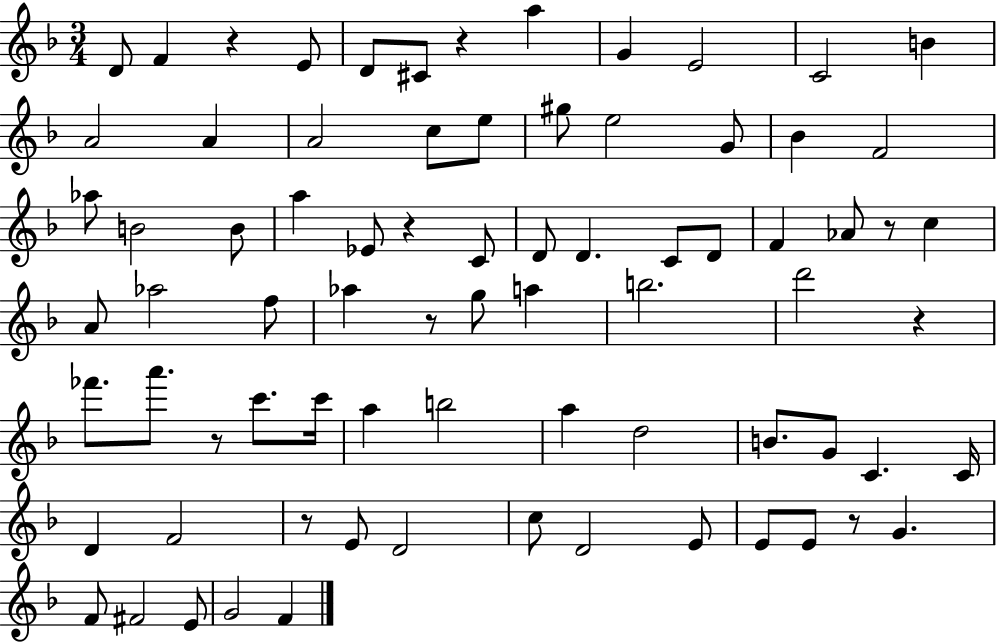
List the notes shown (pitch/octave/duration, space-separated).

D4/e F4/q R/q E4/e D4/e C#4/e R/q A5/q G4/q E4/h C4/h B4/q A4/h A4/q A4/h C5/e E5/e G#5/e E5/h G4/e Bb4/q F4/h Ab5/e B4/h B4/e A5/q Eb4/e R/q C4/e D4/e D4/q. C4/e D4/e F4/q Ab4/e R/e C5/q A4/e Ab5/h F5/e Ab5/q R/e G5/e A5/q B5/h. D6/h R/q Fb6/e. A6/e. R/e C6/e. C6/s A5/q B5/h A5/q D5/h B4/e. G4/e C4/q. C4/s D4/q F4/h R/e E4/e D4/h C5/e D4/h E4/e E4/e E4/e R/e G4/q. F4/e F#4/h E4/e G4/h F4/q